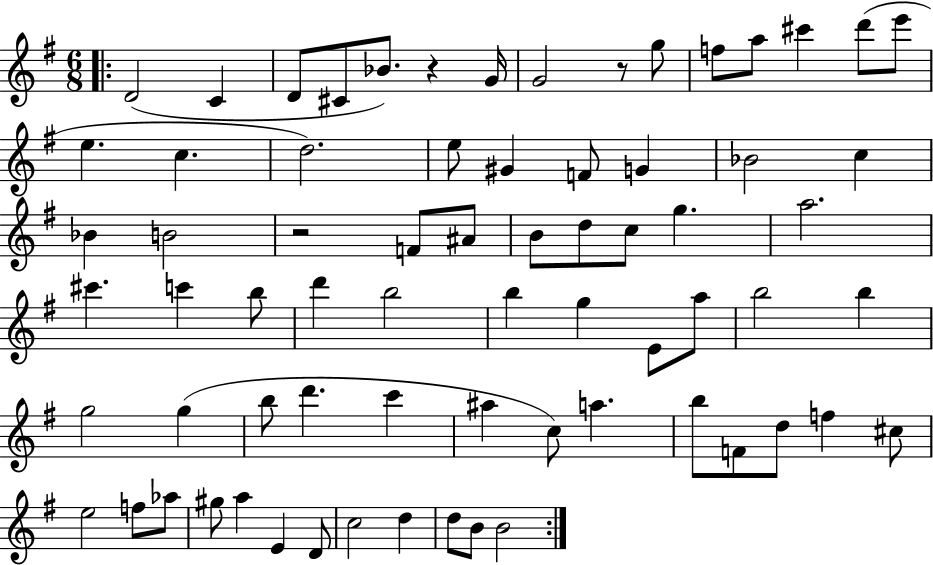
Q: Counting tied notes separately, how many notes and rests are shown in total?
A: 70